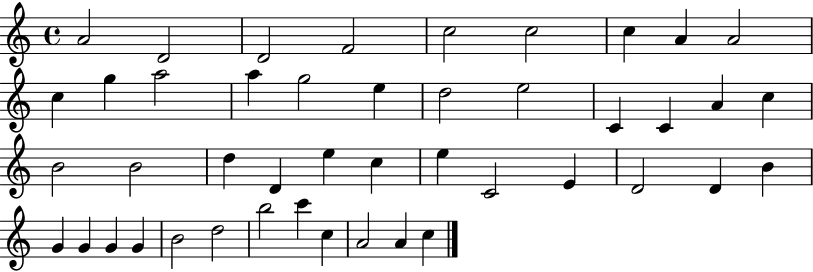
X:1
T:
M:C
L:1/8
K:C
A4 D4 | D4 F4 | c4 c4 | c2 A2 A4 |
c2 g2 a4 | a2 g4 e2 | d4 e4 | C2 C2 A2 c2 |
B4 B4 | d2 D2 e2 c2 | e2 C4 E2 | D4 D2 B2 |
G2 G2 G2 G2 | B4 d4 | b4 c'2 c2 | A4 A2 c2 |]